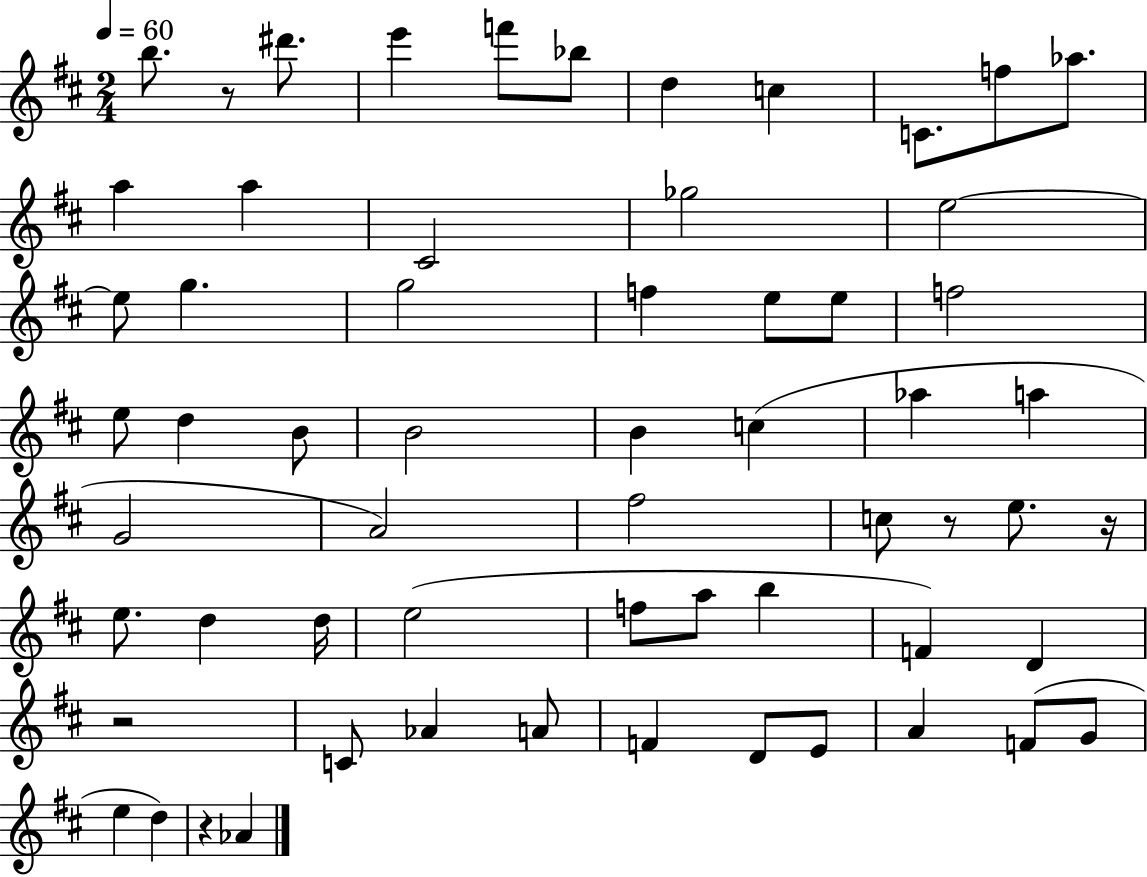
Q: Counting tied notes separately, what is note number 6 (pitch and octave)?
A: D5